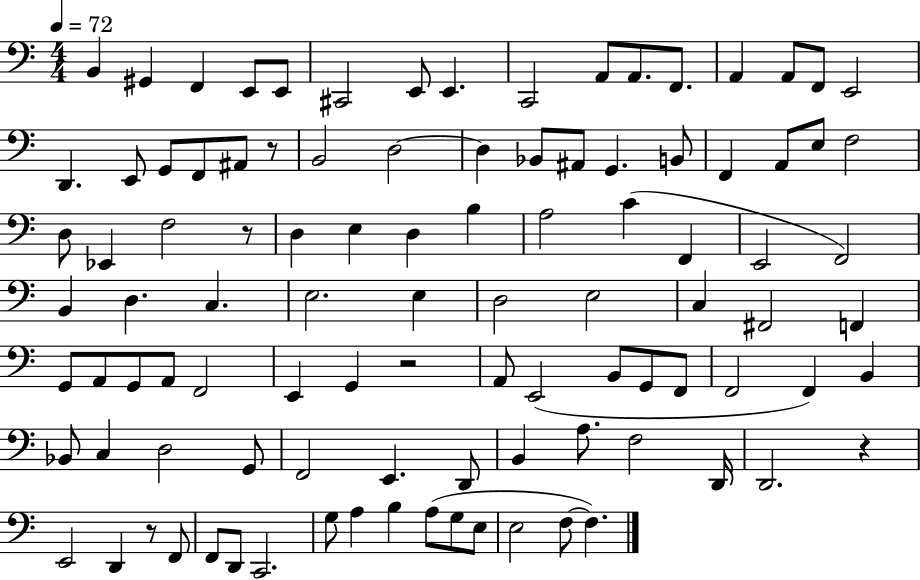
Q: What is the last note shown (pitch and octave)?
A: F3